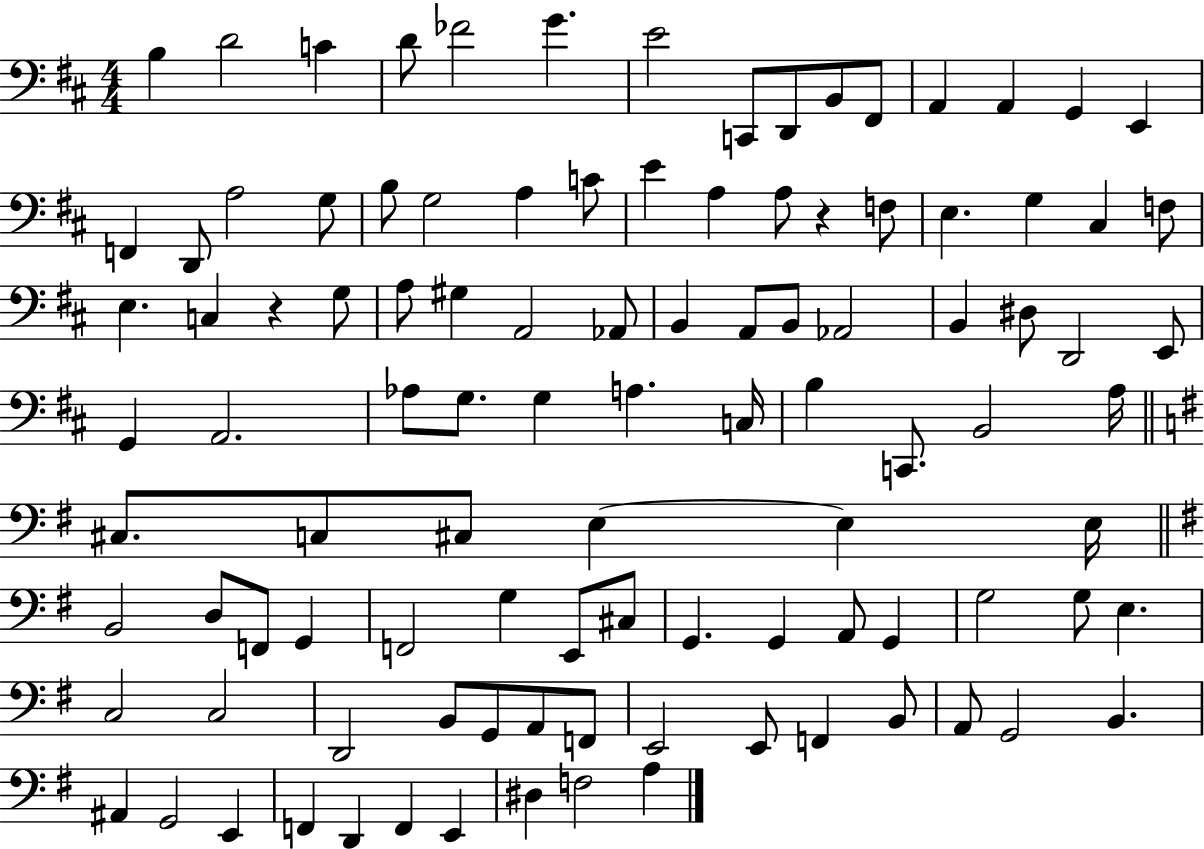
X:1
T:
M:4/4
L:1/8
K:D clef=bass
B,2 D4 =C2 | D _F4 G3 | E4 =C,, D,, B,, F,, | A,,2 A,,2 G,,2 E,,2 |
=F,,2 D,, A,4 G, | B, G,4 A,2 =C | E2 A,2 A, z2 =F, | E,3 G,2 C,2 =F, |
E,3 =C,2 z2 G, | A, ^G,2 A,,4 _A,, | B,,2 A,, B,, _A,,4 | B,,2 ^D, =D,,4 E,, |
G,,2 A,,6 | _A, G,3/2 G,2 =A,3 =C,/2 | B,2 =C,,3/2 B,,4 A,/2 ||
K:G clef=bass
^C,3/2 =C, ^C, E,2- E,2 E,/2 ||
K:Em clef=bass
B,,4 D, =F,, G,,2 | =F,,4 G,2 E,, ^C, | G,,3 G,,2 A,, G,,2 | G,4 G, E,3 |
C,4 C,4 | D,,4 B,, G,, A,, =F,, | E,,4 E,, =F,,2 B,, | A,, G,,4 B,,3 |
^A,,2 G,,4 E,,2 | =F,,2 D,,2 =F,,2 E,,2 | ^D,2 =F,4 A,2 |]